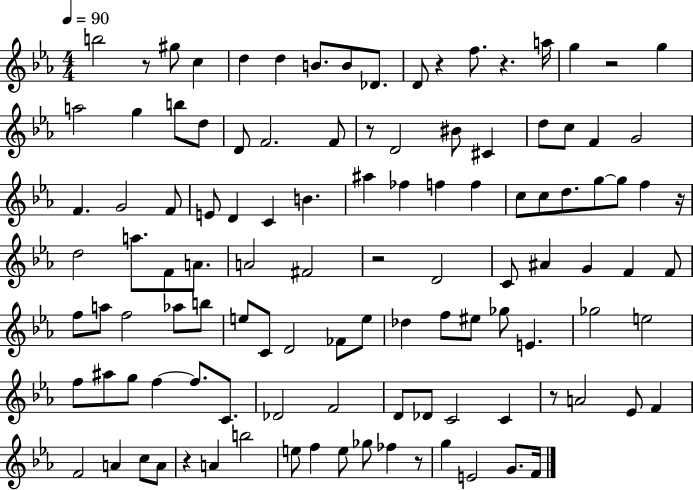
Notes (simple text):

B5/h R/e G#5/e C5/q D5/q D5/q B4/e. B4/e Db4/e. D4/e R/q F5/e. R/q. A5/s G5/q R/h G5/q A5/h G5/q B5/e D5/e D4/e F4/h. F4/e R/e D4/h B#4/e C#4/q D5/e C5/e F4/q G4/h F4/q. G4/h F4/e E4/e D4/q C4/q B4/q. A#5/q Fb5/q F5/q F5/q C5/e C5/e D5/e. G5/e G5/e F5/q R/s D5/h A5/e. F4/e A4/e. A4/h F#4/h R/h D4/h C4/e A#4/q G4/q F4/q F4/e F5/e A5/e F5/h Ab5/e B5/e E5/e C4/e D4/h Fb4/e E5/e Db5/q F5/e E#5/e Gb5/e E4/q. Gb5/h E5/h F5/e A#5/e G5/e F5/q F5/e. C4/e. Db4/h F4/h D4/e Db4/e C4/h C4/q R/e A4/h Eb4/e F4/q F4/h A4/q C5/e A4/e R/q A4/q B5/h E5/e F5/q E5/e Gb5/e Fb5/q R/e G5/q E4/h G4/e. F4/s